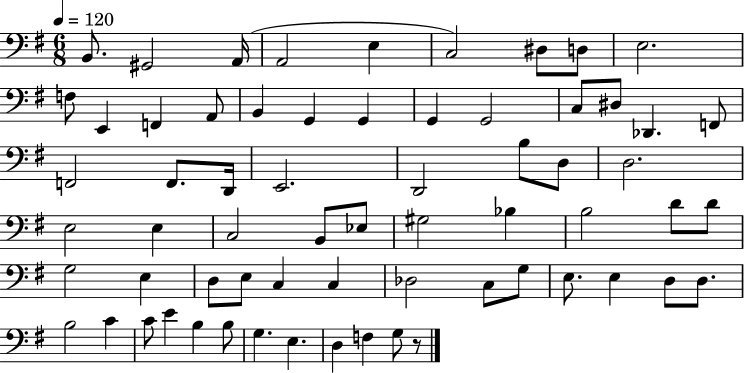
{
  \clef bass
  \numericTimeSignature
  \time 6/8
  \key g \major
  \tempo 4 = 120
  b,8. gis,2 a,16( | a,2 e4 | c2) dis8 d8 | e2. | \break f8 e,4 f,4 a,8 | b,4 g,4 g,4 | g,4 g,2 | c8 dis8 des,4. f,8 | \break f,2 f,8. d,16 | e,2. | d,2 b8 d8 | d2. | \break e2 e4 | c2 b,8 ees8 | gis2 bes4 | b2 d'8 d'8 | \break g2 e4 | d8 e8 c4 c4 | des2 c8 g8 | e8. e4 d8 d8. | \break b2 c'4 | c'8 e'4 b4 b8 | g4. e4. | d4 f4 g8 r8 | \break \bar "|."
}